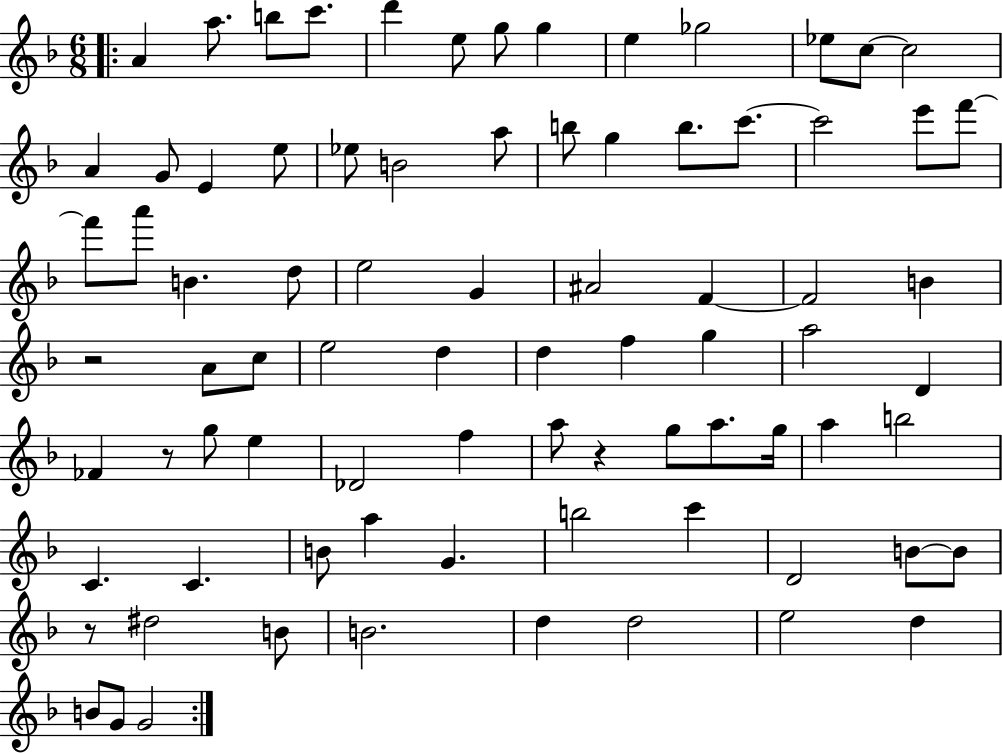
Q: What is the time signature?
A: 6/8